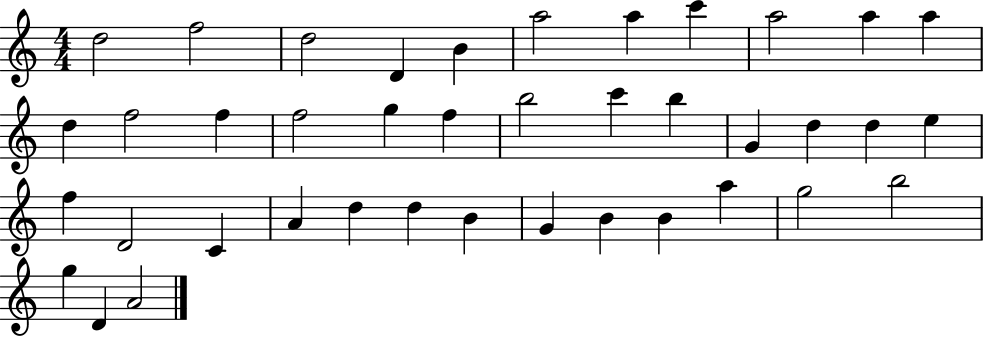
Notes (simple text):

D5/h F5/h D5/h D4/q B4/q A5/h A5/q C6/q A5/h A5/q A5/q D5/q F5/h F5/q F5/h G5/q F5/q B5/h C6/q B5/q G4/q D5/q D5/q E5/q F5/q D4/h C4/q A4/q D5/q D5/q B4/q G4/q B4/q B4/q A5/q G5/h B5/h G5/q D4/q A4/h